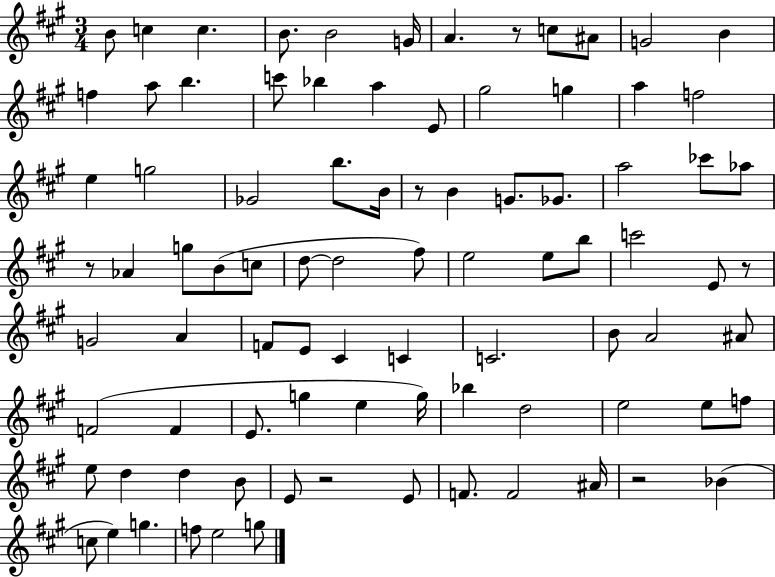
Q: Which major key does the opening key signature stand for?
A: A major